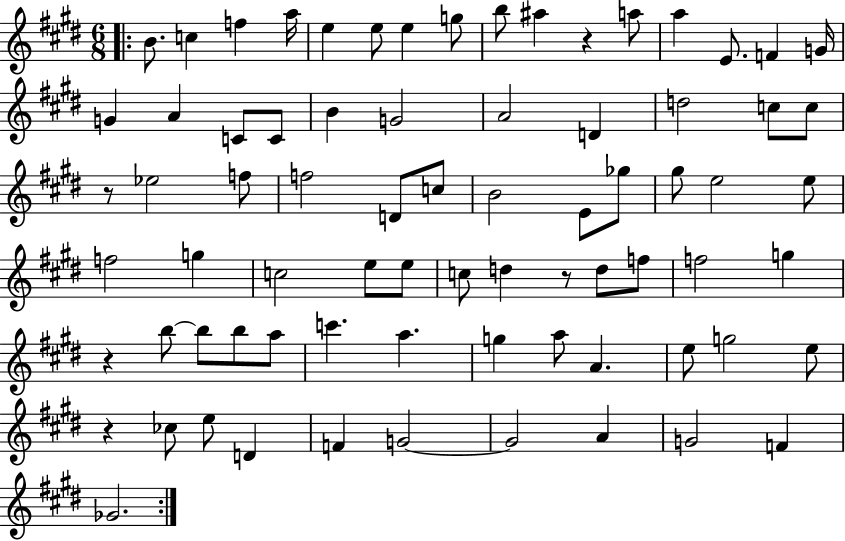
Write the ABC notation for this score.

X:1
T:
M:6/8
L:1/8
K:E
|: B3/2 =c2 =f2 a/2 | e2 e e2 =g | b ^a2 z2 =a | a2 E3/2 =F2 =G/2 |
=G2 A2 =C =C | B2 =G4 | A4 =D2 | =d4 =c =c |
z _e4 =f | =f4 =D =c | B4 E _g | g e4 e |
=f4 =g2 | =c4 e e | =c =d2 z =d =f | =f4 =g2 |
z2 b- b b a | =c'3 a3 | =g2 a A3 | e =g4 e |
z2 _c e =D2 | =F2 =G4- | =G4 A2 | =G4 =F2 |
_G6 :|